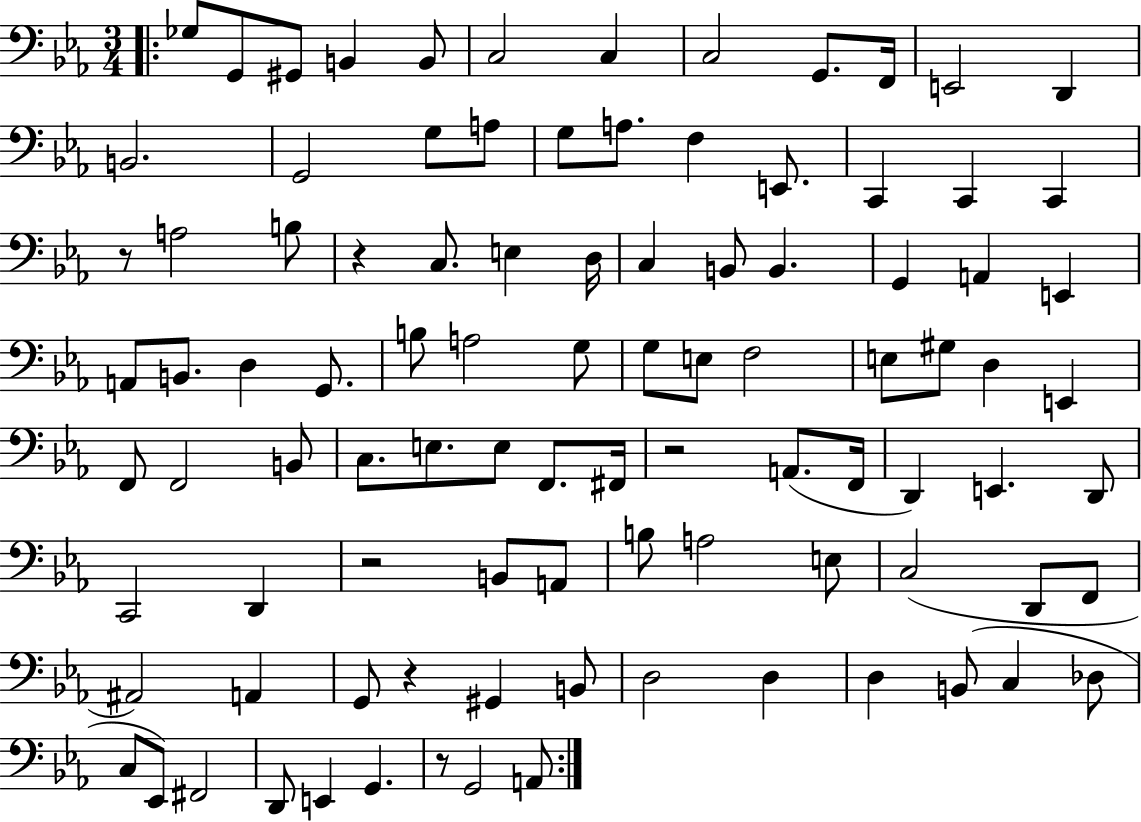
X:1
T:
M:3/4
L:1/8
K:Eb clef=bass
|: _G, =G,, ^G,, =B,,2 =B,, | C,4 C,2 | C,4 G,,3/2 F,,/2 | =E,,4 D,,2 |
=B,,6 | G,,4 G, =A, | G, =A,3/2 F,2 =E,,3/2 | C,,2 C,,2 C,,2 |
z =A,4 =B, | z2 C,3/2 =E,2 D,/2 | C,2 =B,, =B,,3 | G,,2 =A,,2 =E,,2 |
=A,, =B,,3/2 D,2 G,,3/2 | =B, =A,4 G, | G, =E, F,4 | =E, ^G, D,2 =E,,2 |
F,, F,,4 =B,, | C,3/2 =E,3/2 =E, F,,3/2 ^F,,/2 | z4 (=A,,3/2 F,,/2 | D,,2) =E,,3 D,, |
C,,4 D,,2 | z4 =B,, =A,, | =B, =A,4 =E, | (C,4 D,, F,, |
^A,,4) =A,,2 | G,, z2 ^G,,2 =B,, | D,4 D,2 | D,2 (=B,, C,2 _D, |
C, E,,) ^F,,4 | D,, =E,,2 G,,3 | z G,,4 =A,, :|